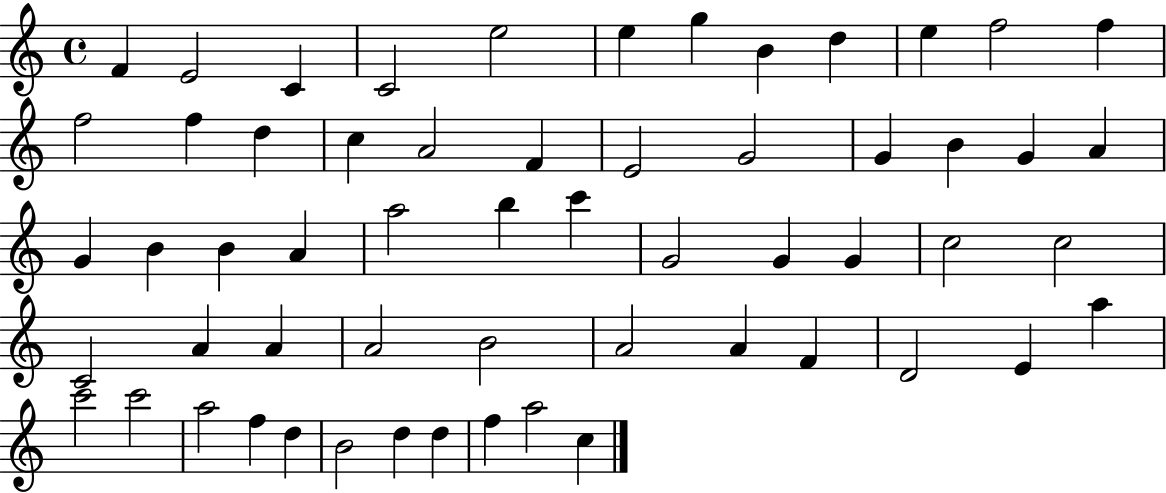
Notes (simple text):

F4/q E4/h C4/q C4/h E5/h E5/q G5/q B4/q D5/q E5/q F5/h F5/q F5/h F5/q D5/q C5/q A4/h F4/q E4/h G4/h G4/q B4/q G4/q A4/q G4/q B4/q B4/q A4/q A5/h B5/q C6/q G4/h G4/q G4/q C5/h C5/h C4/h A4/q A4/q A4/h B4/h A4/h A4/q F4/q D4/h E4/q A5/q C6/h C6/h A5/h F5/q D5/q B4/h D5/q D5/q F5/q A5/h C5/q